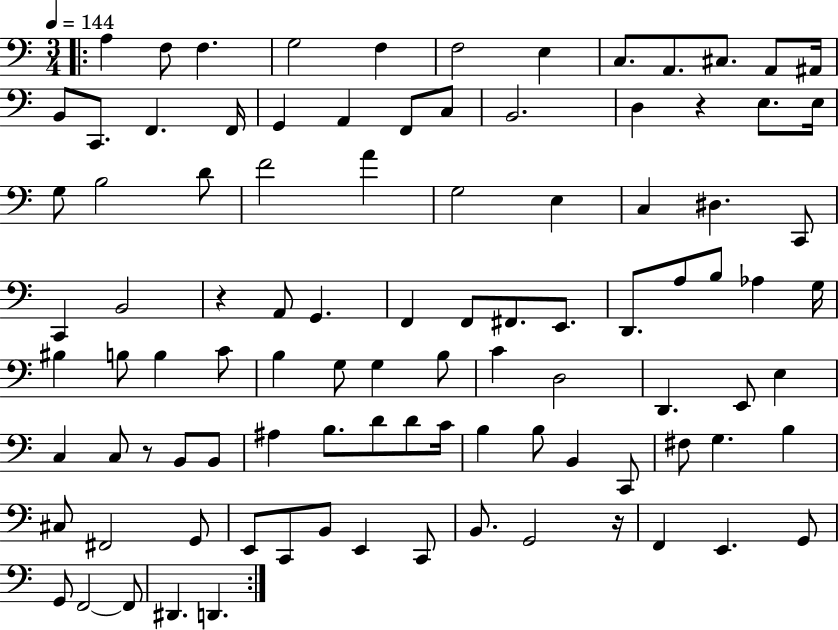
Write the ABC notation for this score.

X:1
T:
M:3/4
L:1/8
Q:1/4=144
K:C clef=bass
|: A,2 F, F,3 | G,4 F,2 | F,4 E,2 | C,3/2 A,,3/2 ^C,3/2 A,, ^A,,/2 |
B,, C,,3/2 F,,3 F,,/2 | G,,2 A,,2 F,, C, | B,,6 | D,2 z2 E,3/2 E,/2 |
G, B,4 D | F4 A2 | G,4 E,2 | C,2 ^D,3 C,, |
C,,2 B,,4 | z2 A,, G,,3 | F,,2 F,, ^F,,3/2 E,,3/2 | D,,3/2 A, B, _A,2 G,/2 |
^B,2 =B, =B,2 C | B,2 G, G,2 B, | C2 D,4 | D,,3 E,, E,2 |
C,2 C, z B,, B,, | ^A,2 B,3/2 D D C/2 | B,2 B, B,,2 C,, | ^F, G,3 B,2 |
^C, ^F,,4 G,, | E,, C,, B,, E,,2 C,, | B,,3/2 G,,4 z/2 | F,,2 E,,3 G,, |
G,, F,,4- F,, | ^D,,3 =D,,3 :|